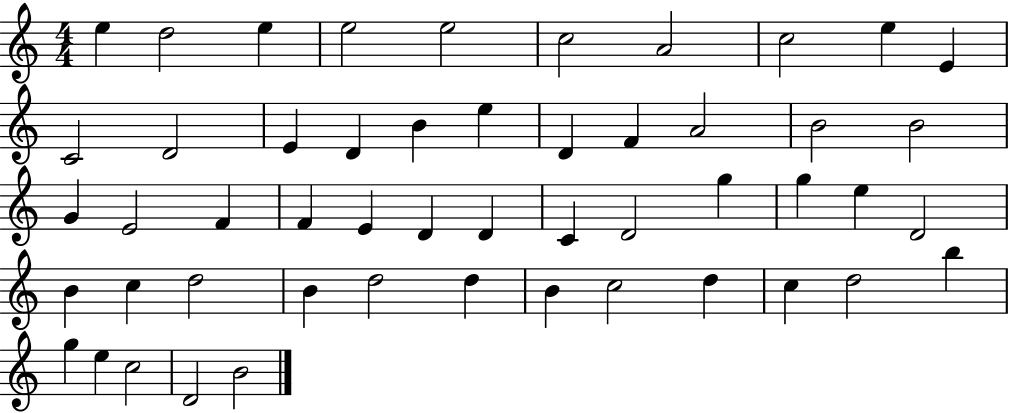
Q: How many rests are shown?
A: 0